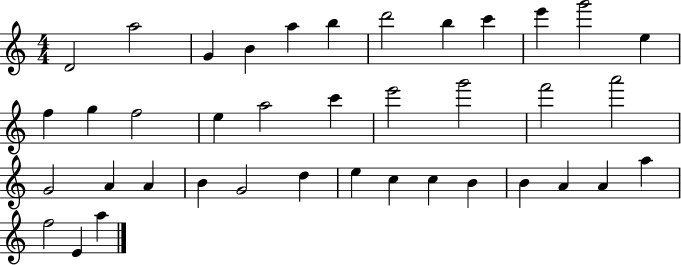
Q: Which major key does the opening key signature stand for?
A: C major